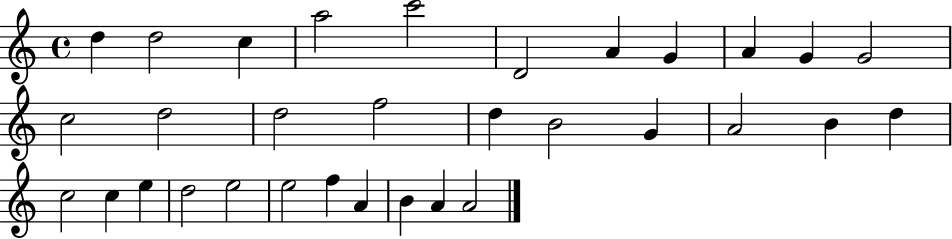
D5/q D5/h C5/q A5/h C6/h D4/h A4/q G4/q A4/q G4/q G4/h C5/h D5/h D5/h F5/h D5/q B4/h G4/q A4/h B4/q D5/q C5/h C5/q E5/q D5/h E5/h E5/h F5/q A4/q B4/q A4/q A4/h